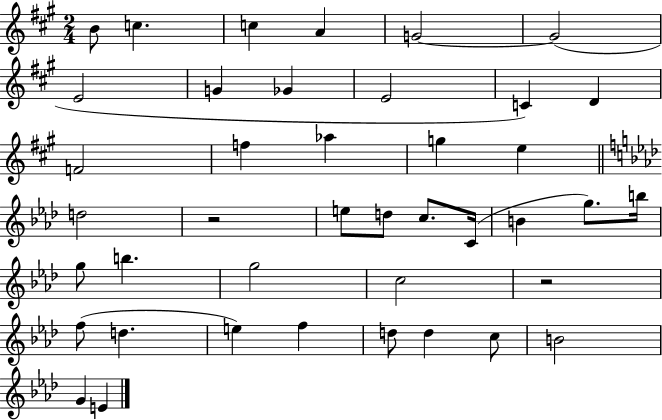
B4/e C5/q. C5/q A4/q G4/h G4/h E4/h G4/q Gb4/q E4/h C4/q D4/q F4/h F5/q Ab5/q G5/q E5/q D5/h R/h E5/e D5/e C5/e. C4/s B4/q G5/e. B5/s G5/e B5/q. G5/h C5/h R/h F5/e D5/q. E5/q F5/q D5/e D5/q C5/e B4/h G4/q E4/q